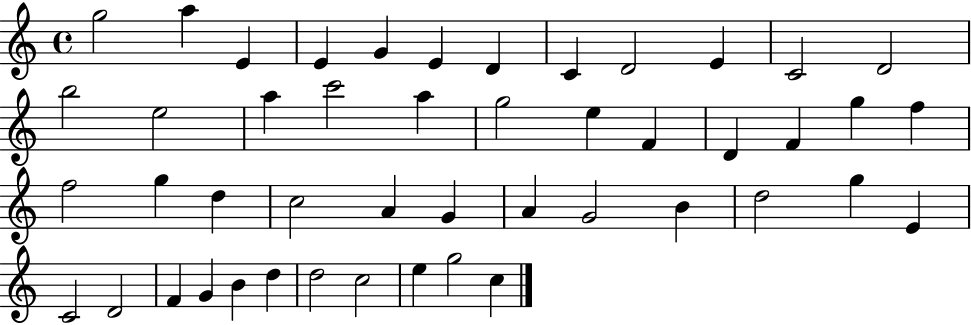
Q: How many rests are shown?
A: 0